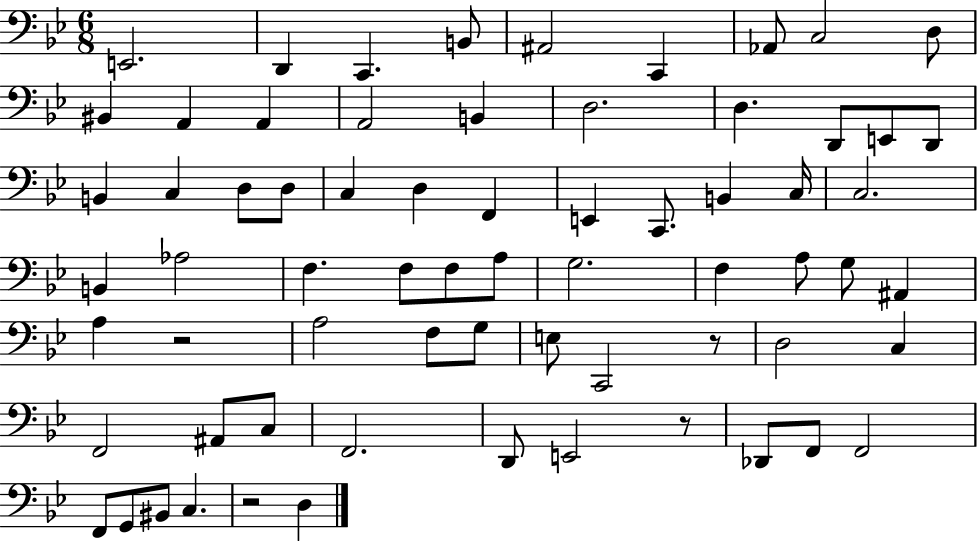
{
  \clef bass
  \numericTimeSignature
  \time 6/8
  \key bes \major
  e,2. | d,4 c,4. b,8 | ais,2 c,4 | aes,8 c2 d8 | \break bis,4 a,4 a,4 | a,2 b,4 | d2. | d4. d,8 e,8 d,8 | \break b,4 c4 d8 d8 | c4 d4 f,4 | e,4 c,8. b,4 c16 | c2. | \break b,4 aes2 | f4. f8 f8 a8 | g2. | f4 a8 g8 ais,4 | \break a4 r2 | a2 f8 g8 | e8 c,2 r8 | d2 c4 | \break f,2 ais,8 c8 | f,2. | d,8 e,2 r8 | des,8 f,8 f,2 | \break f,8 g,8 bis,8 c4. | r2 d4 | \bar "|."
}